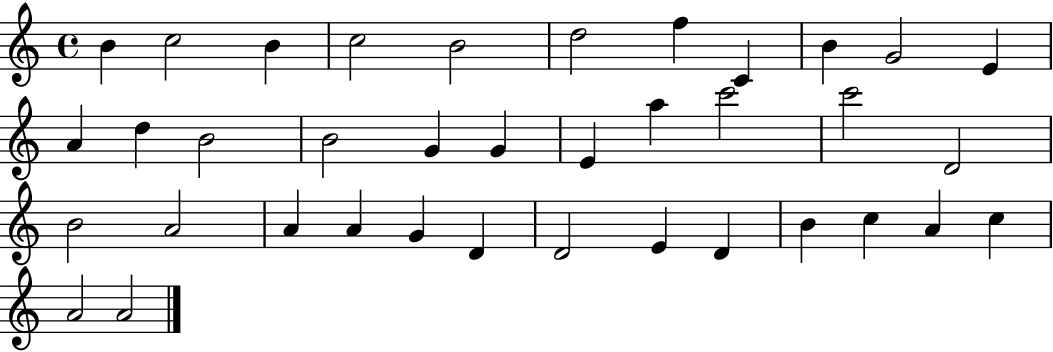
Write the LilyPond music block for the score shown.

{
  \clef treble
  \time 4/4
  \defaultTimeSignature
  \key c \major
  b'4 c''2 b'4 | c''2 b'2 | d''2 f''4 c'4 | b'4 g'2 e'4 | \break a'4 d''4 b'2 | b'2 g'4 g'4 | e'4 a''4 c'''2 | c'''2 d'2 | \break b'2 a'2 | a'4 a'4 g'4 d'4 | d'2 e'4 d'4 | b'4 c''4 a'4 c''4 | \break a'2 a'2 | \bar "|."
}